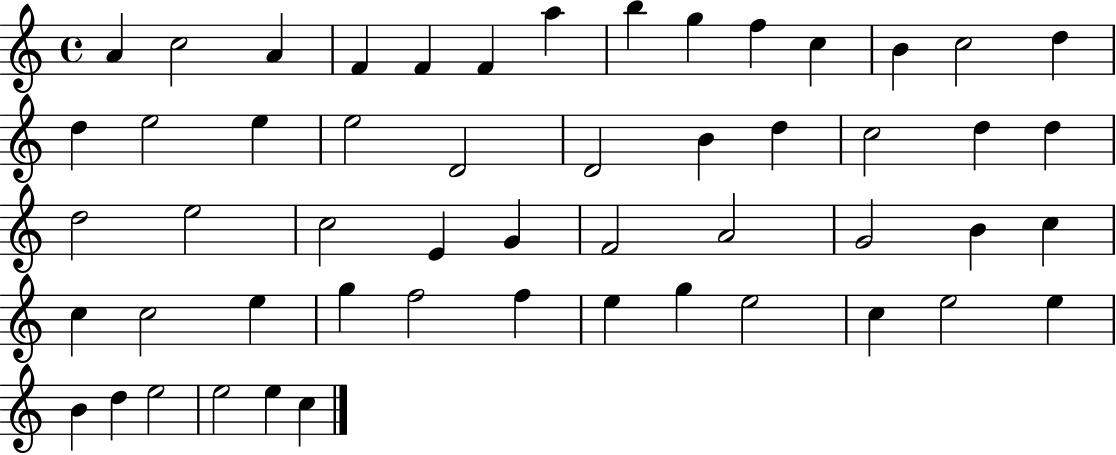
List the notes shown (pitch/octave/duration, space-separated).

A4/q C5/h A4/q F4/q F4/q F4/q A5/q B5/q G5/q F5/q C5/q B4/q C5/h D5/q D5/q E5/h E5/q E5/h D4/h D4/h B4/q D5/q C5/h D5/q D5/q D5/h E5/h C5/h E4/q G4/q F4/h A4/h G4/h B4/q C5/q C5/q C5/h E5/q G5/q F5/h F5/q E5/q G5/q E5/h C5/q E5/h E5/q B4/q D5/q E5/h E5/h E5/q C5/q